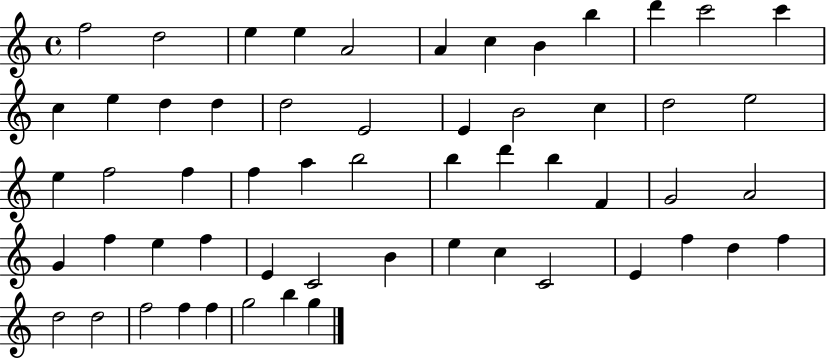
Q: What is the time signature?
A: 4/4